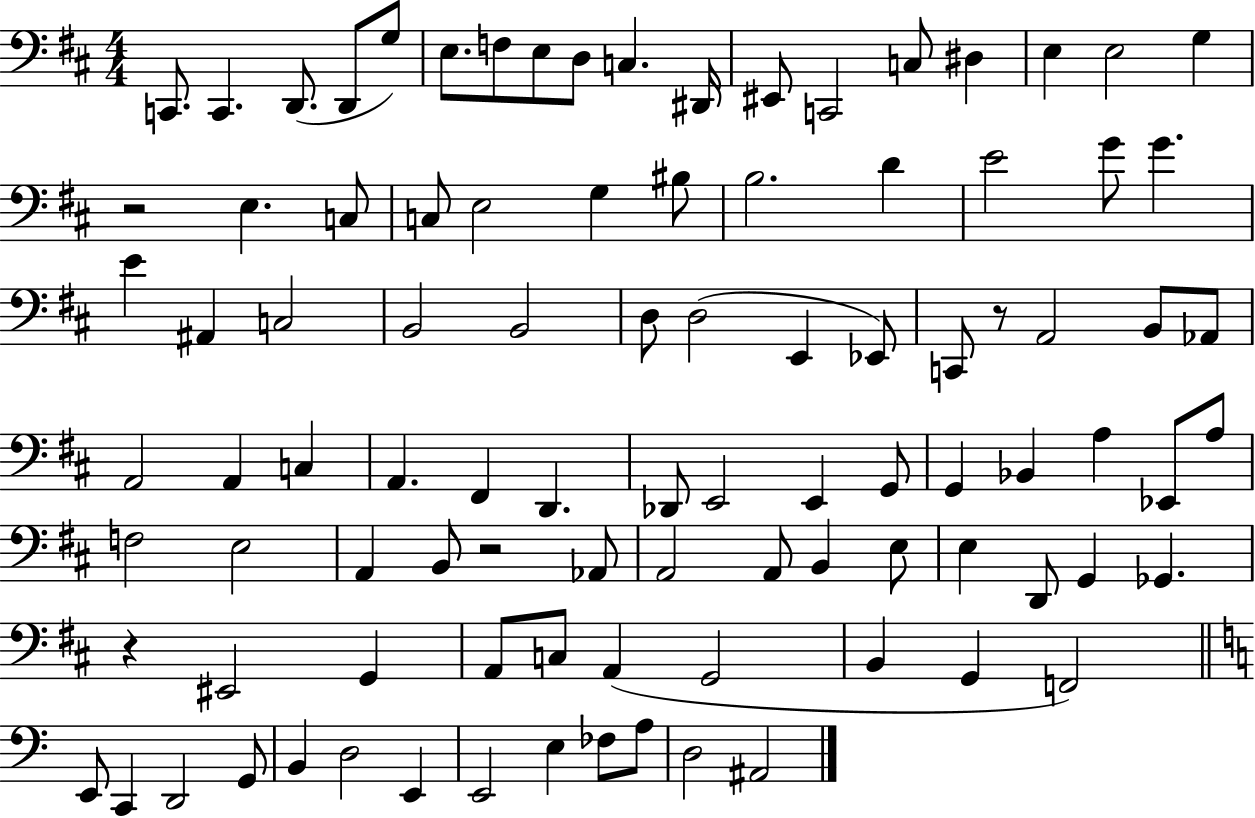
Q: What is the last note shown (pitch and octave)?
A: A#2